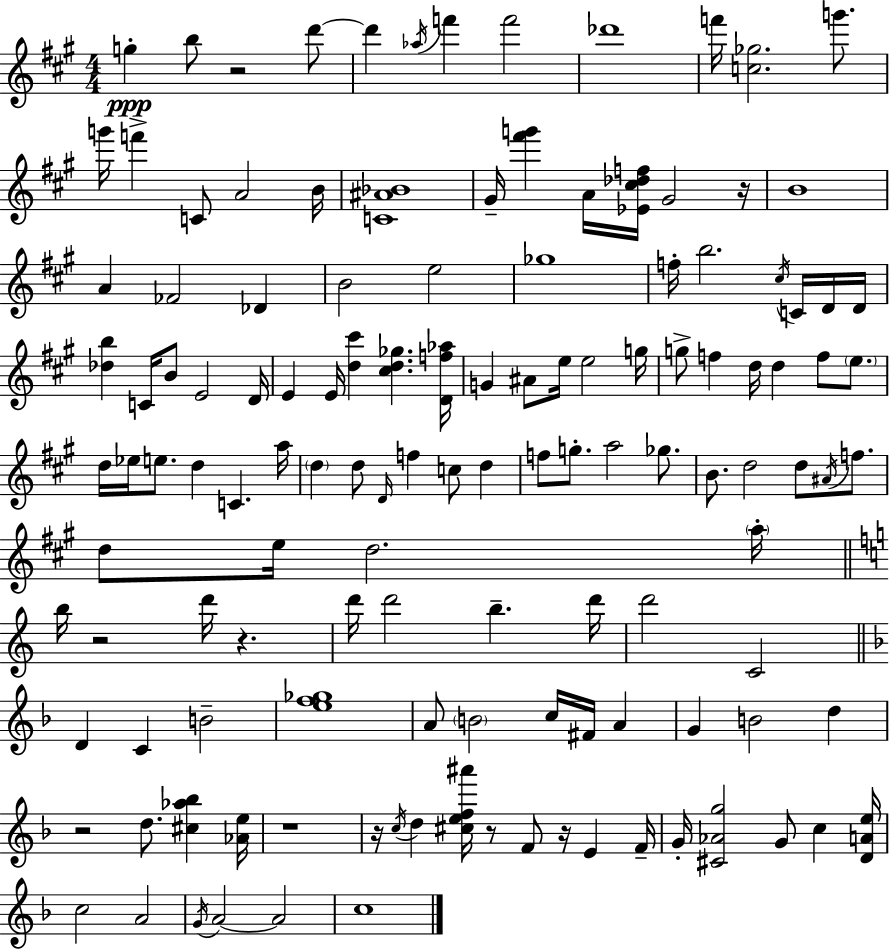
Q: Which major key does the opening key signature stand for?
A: A major